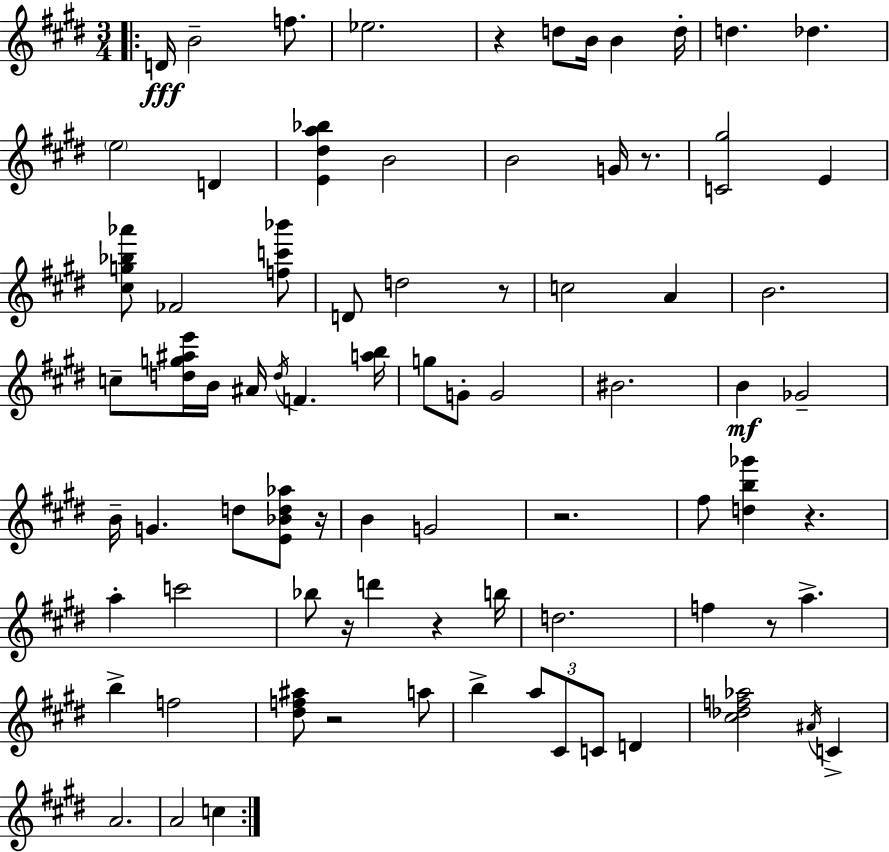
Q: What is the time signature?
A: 3/4